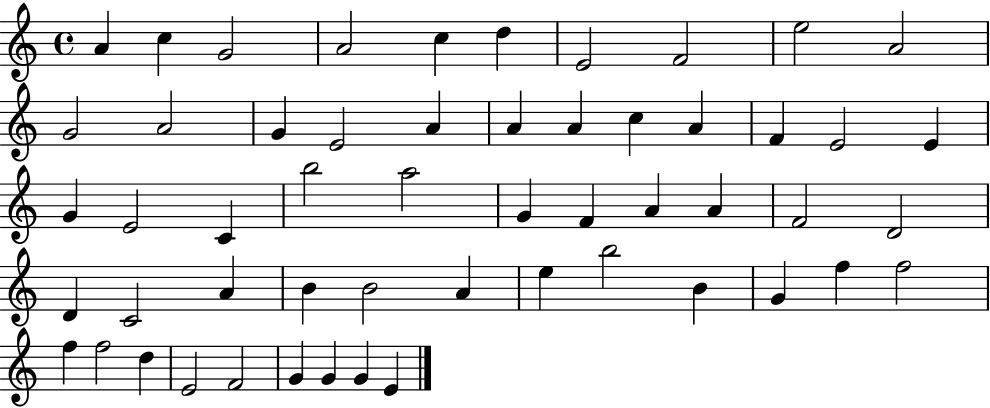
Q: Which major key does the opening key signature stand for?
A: C major